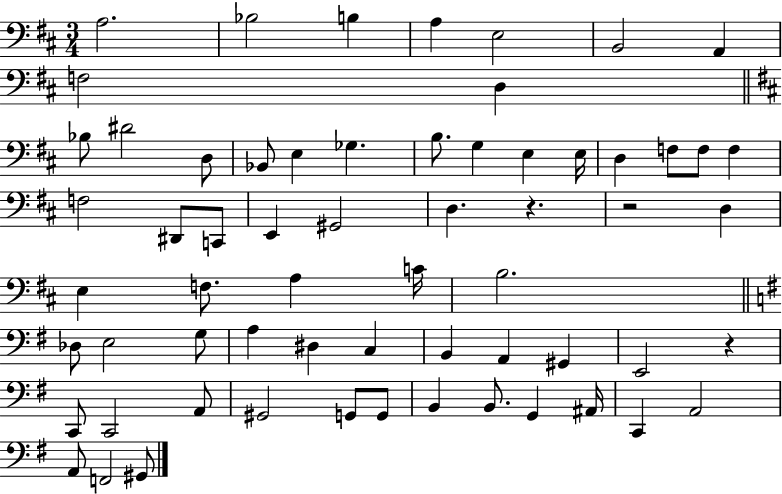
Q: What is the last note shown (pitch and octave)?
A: G#2